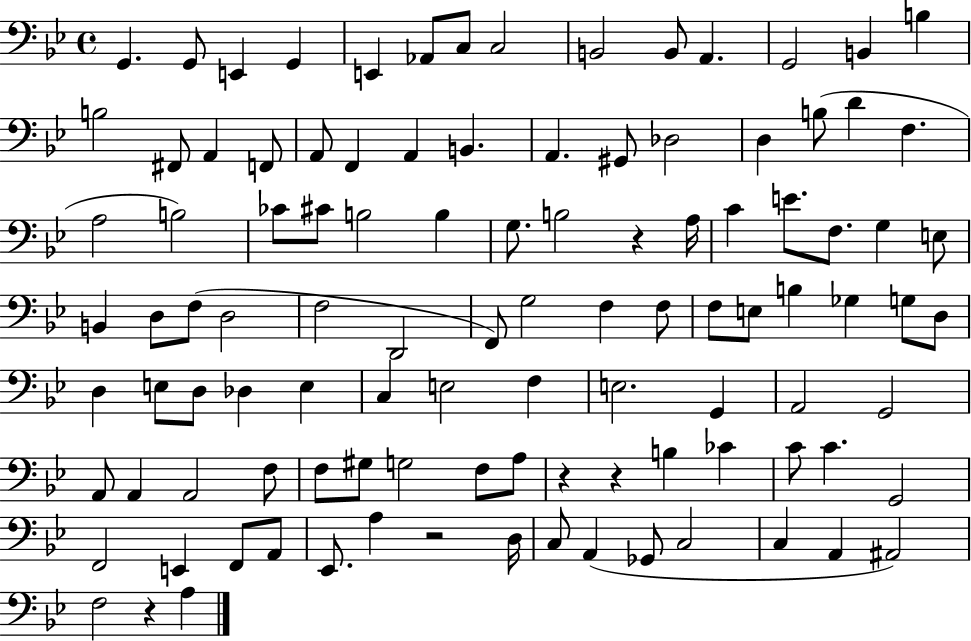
{
  \clef bass
  \time 4/4
  \defaultTimeSignature
  \key bes \major
  g,4. g,8 e,4 g,4 | e,4 aes,8 c8 c2 | b,2 b,8 a,4. | g,2 b,4 b4 | \break b2 fis,8 a,4 f,8 | a,8 f,4 a,4 b,4. | a,4. gis,8 des2 | d4 b8( d'4 f4. | \break a2 b2) | ces'8 cis'8 b2 b4 | g8. b2 r4 a16 | c'4 e'8. f8. g4 e8 | \break b,4 d8 f8( d2 | f2 d,2 | f,8) g2 f4 f8 | f8 e8 b4 ges4 g8 d8 | \break d4 e8 d8 des4 e4 | c4 e2 f4 | e2. g,4 | a,2 g,2 | \break a,8 a,4 a,2 f8 | f8 gis8 g2 f8 a8 | r4 r4 b4 ces'4 | c'8 c'4. g,2 | \break f,2 e,4 f,8 a,8 | ees,8. a4 r2 d16 | c8 a,4( ges,8 c2 | c4 a,4 ais,2) | \break f2 r4 a4 | \bar "|."
}